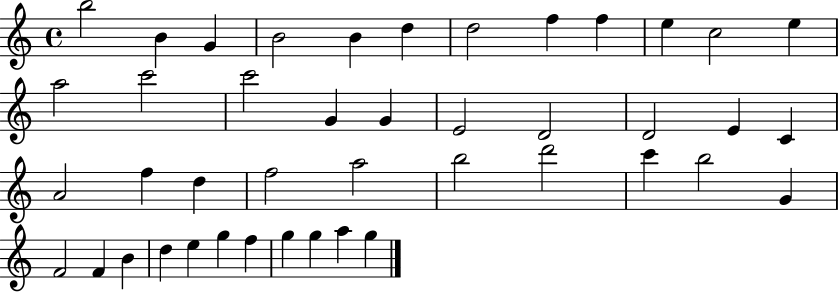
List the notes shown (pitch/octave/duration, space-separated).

B5/h B4/q G4/q B4/h B4/q D5/q D5/h F5/q F5/q E5/q C5/h E5/q A5/h C6/h C6/h G4/q G4/q E4/h D4/h D4/h E4/q C4/q A4/h F5/q D5/q F5/h A5/h B5/h D6/h C6/q B5/h G4/q F4/h F4/q B4/q D5/q E5/q G5/q F5/q G5/q G5/q A5/q G5/q